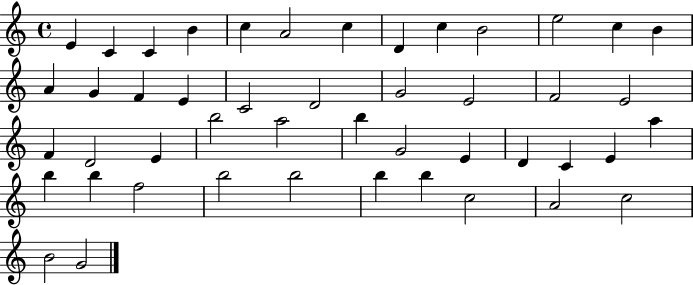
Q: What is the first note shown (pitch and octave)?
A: E4